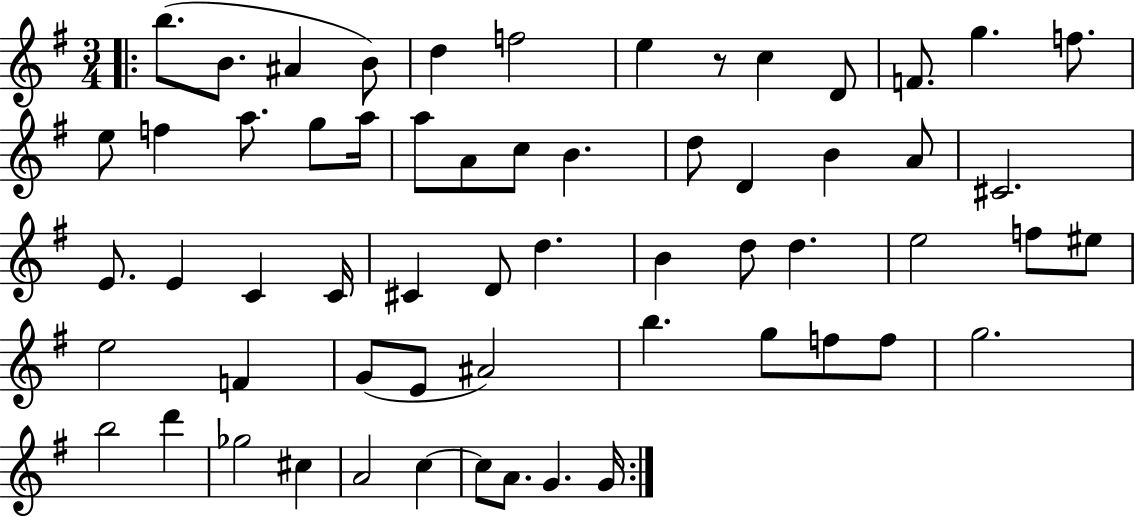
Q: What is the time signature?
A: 3/4